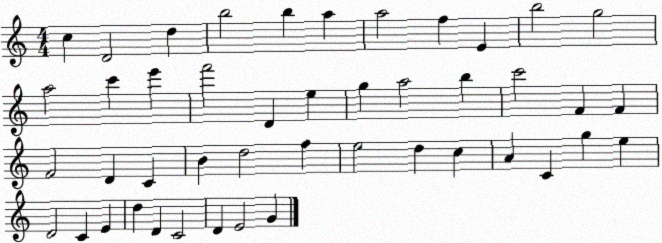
X:1
T:
M:4/4
L:1/8
K:C
c2 D4 d2 | b4 b2 a2 | a4 f2 E2 | b4 g4 |
a4 c'2 e'2 | f'4 D2 e2 | g2 a4 b2 | c'4 F2 F2 |
F4 D2 C2 | B2 d4 f2 | e4 d2 c2 | A2 C2 g2 e2 |
D4 C2 E2 | d2 D2 C4 | D2 E4 G2 |]